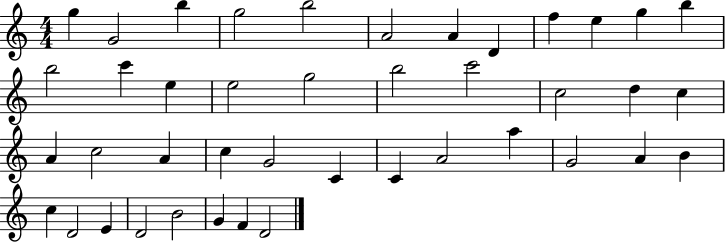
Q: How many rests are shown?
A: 0